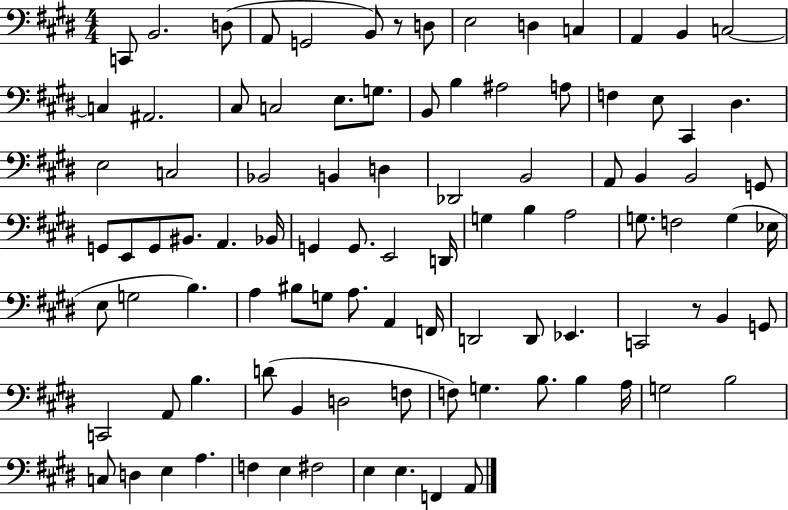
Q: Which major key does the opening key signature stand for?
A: E major